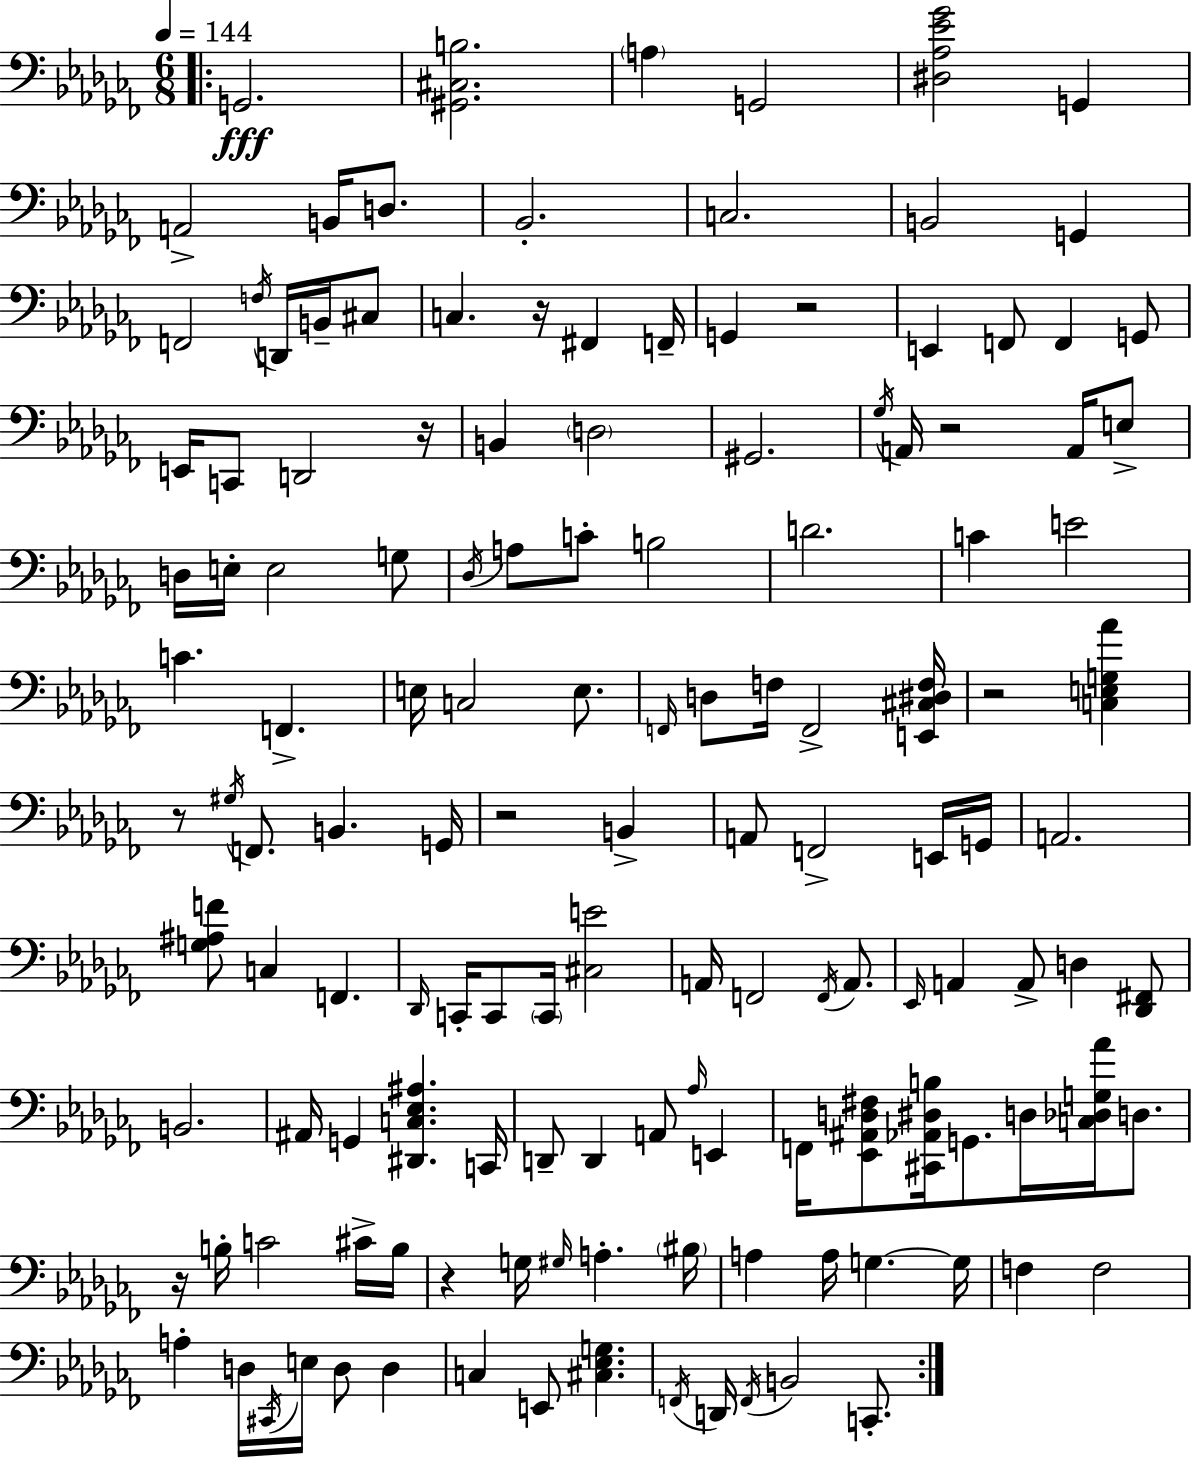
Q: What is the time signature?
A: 6/8